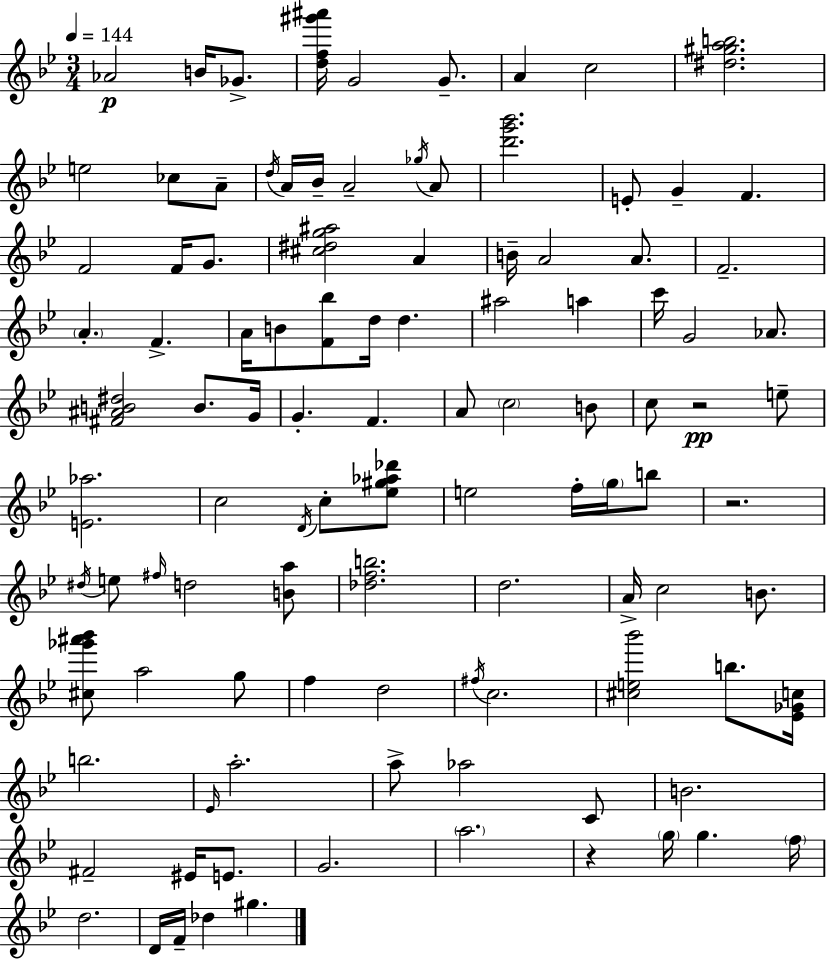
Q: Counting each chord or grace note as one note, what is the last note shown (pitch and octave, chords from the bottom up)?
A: G#5